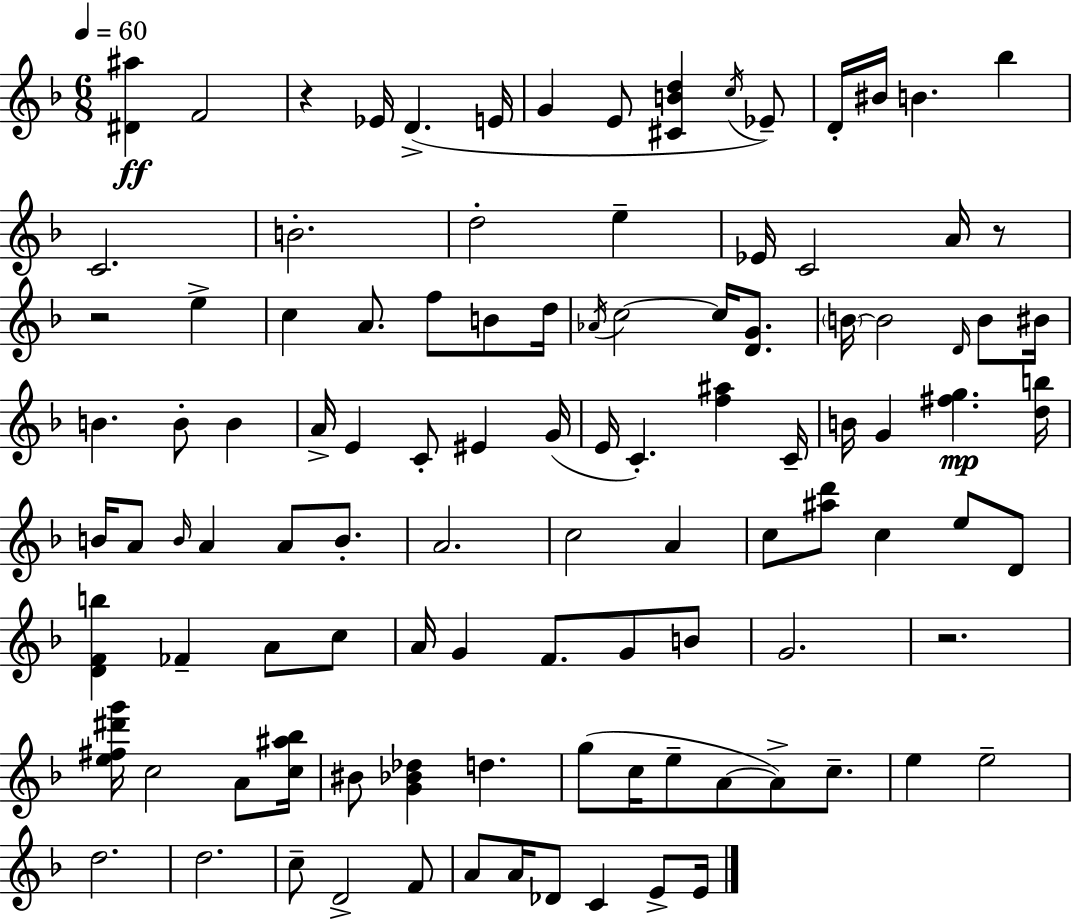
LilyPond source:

{
  \clef treble
  \numericTimeSignature
  \time 6/8
  \key f \major
  \tempo 4 = 60
  <dis' ais''>4\ff f'2 | r4 ees'16 d'4.->( e'16 | g'4 e'8 <cis' b' d''>4 \acciaccatura { c''16 }) ees'8-- | d'16-. bis'16 b'4. bes''4 | \break c'2. | b'2.-. | d''2-. e''4-- | ees'16 c'2 a'16 r8 | \break r2 e''4-> | c''4 a'8. f''8 b'8 d''16 | \acciaccatura { aes'16 } c''2~ c''16 <d' g'>8. | \parenthesize b'16~ b'2 \grace { d'16 } b'8 bis'16 | \break b'4. b'8-. b'4 | a'16-> e'4 c'8-. eis'4 g'16( | e'16 c'4.-.) <f'' ais''>4 c'16-- | b'16 g'4 <fis'' g''>4.\mp <d'' b''>16 | \break b'16 a'8 \grace { b'16 } a'4 a'8 b'8.-. | a'2. | c''2 a'4 | c''8 <ais'' d'''>8 c''4 e''8 d'8 | \break <d' f' b''>4 fes'4-- a'8 c''8 | a'16 g'4 f'8. g'8 b'8 | g'2. | r2. | \break <e'' fis'' dis''' g'''>16 c''2 a'8 <c'' ais'' bes''>16 | bis'8 <g' bes' des''>4 d''4. | g''8( c''16 e''8-- a'8~ a'8->) c''8.-- | e''4 e''2-- | \break d''2. | d''2. | c''8-- d'2-> f'8 | a'8 a'16 des'8 c'4 e'8-> e'16 | \break \bar "|."
}